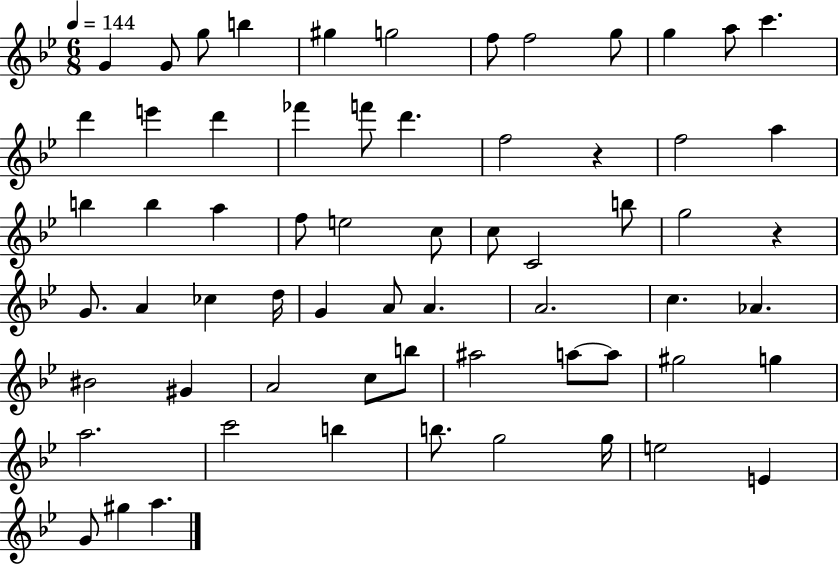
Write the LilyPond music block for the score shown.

{
  \clef treble
  \numericTimeSignature
  \time 6/8
  \key bes \major
  \tempo 4 = 144
  g'4 g'8 g''8 b''4 | gis''4 g''2 | f''8 f''2 g''8 | g''4 a''8 c'''4. | \break d'''4 e'''4 d'''4 | fes'''4 f'''8 d'''4. | f''2 r4 | f''2 a''4 | \break b''4 b''4 a''4 | f''8 e''2 c''8 | c''8 c'2 b''8 | g''2 r4 | \break g'8. a'4 ces''4 d''16 | g'4 a'8 a'4. | a'2. | c''4. aes'4. | \break bis'2 gis'4 | a'2 c''8 b''8 | ais''2 a''8~ a''8 | gis''2 g''4 | \break a''2. | c'''2 b''4 | b''8. g''2 g''16 | e''2 e'4 | \break g'8 gis''4 a''4. | \bar "|."
}